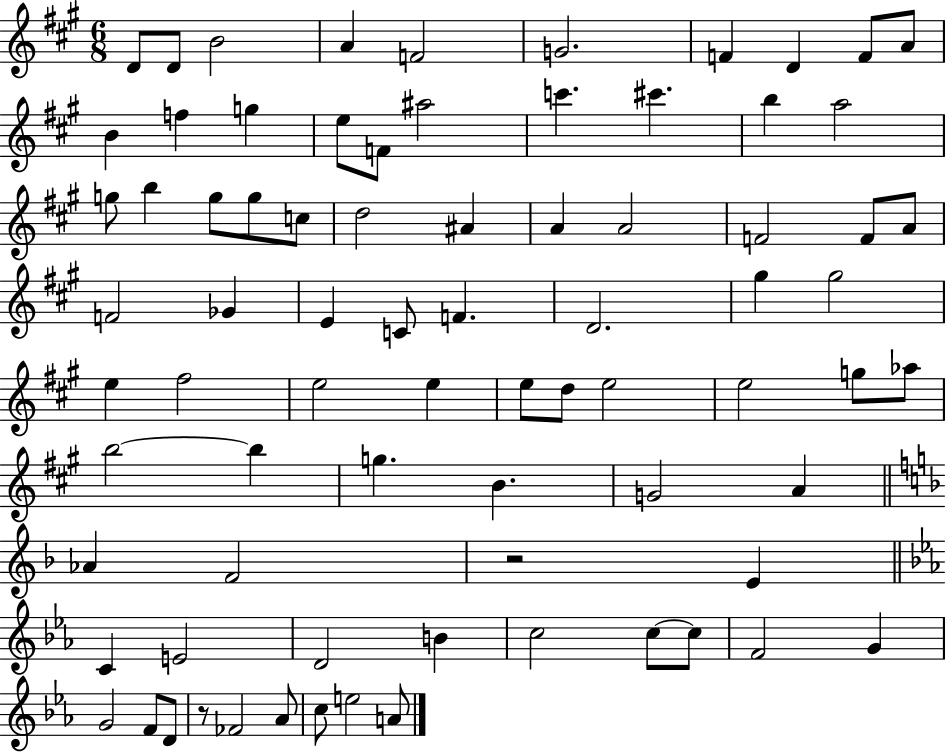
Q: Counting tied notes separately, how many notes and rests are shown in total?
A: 78